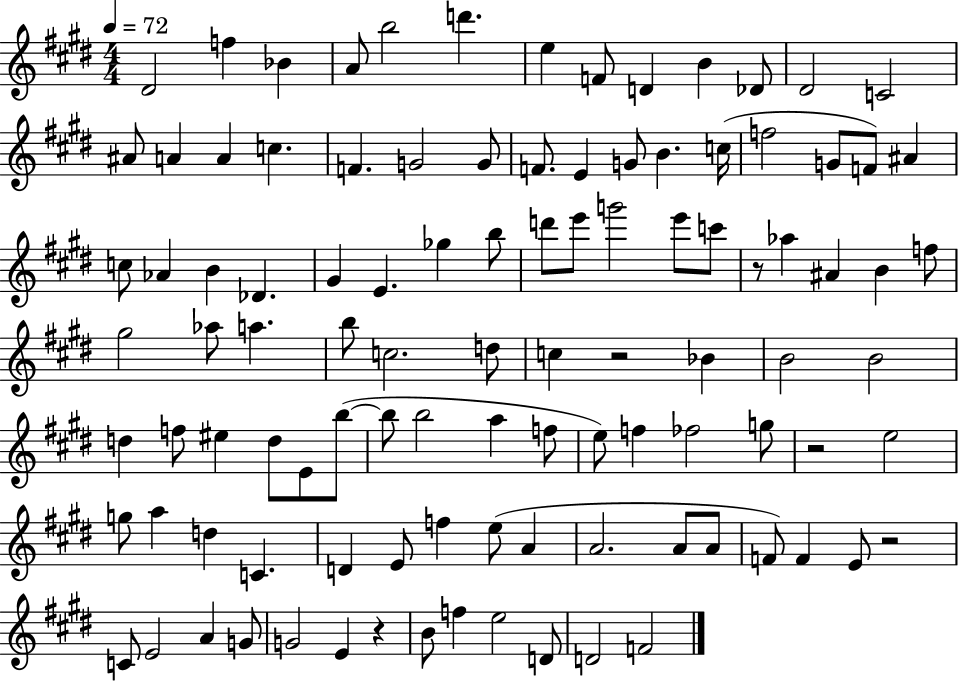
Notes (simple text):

D#4/h F5/q Bb4/q A4/e B5/h D6/q. E5/q F4/e D4/q B4/q Db4/e D#4/h C4/h A#4/e A4/q A4/q C5/q. F4/q. G4/h G4/e F4/e. E4/q G4/e B4/q. C5/s F5/h G4/e F4/e A#4/q C5/e Ab4/q B4/q Db4/q. G#4/q E4/q. Gb5/q B5/e D6/e E6/e G6/h E6/e C6/e R/e Ab5/q A#4/q B4/q F5/e G#5/h Ab5/e A5/q. B5/e C5/h. D5/e C5/q R/h Bb4/q B4/h B4/h D5/q F5/e E#5/q D5/e E4/e B5/e B5/e B5/h A5/q F5/e E5/e F5/q Fb5/h G5/e R/h E5/h G5/e A5/q D5/q C4/q. D4/q E4/e F5/q E5/e A4/q A4/h. A4/e A4/e F4/e F4/q E4/e R/h C4/e E4/h A4/q G4/e G4/h E4/q R/q B4/e F5/q E5/h D4/e D4/h F4/h